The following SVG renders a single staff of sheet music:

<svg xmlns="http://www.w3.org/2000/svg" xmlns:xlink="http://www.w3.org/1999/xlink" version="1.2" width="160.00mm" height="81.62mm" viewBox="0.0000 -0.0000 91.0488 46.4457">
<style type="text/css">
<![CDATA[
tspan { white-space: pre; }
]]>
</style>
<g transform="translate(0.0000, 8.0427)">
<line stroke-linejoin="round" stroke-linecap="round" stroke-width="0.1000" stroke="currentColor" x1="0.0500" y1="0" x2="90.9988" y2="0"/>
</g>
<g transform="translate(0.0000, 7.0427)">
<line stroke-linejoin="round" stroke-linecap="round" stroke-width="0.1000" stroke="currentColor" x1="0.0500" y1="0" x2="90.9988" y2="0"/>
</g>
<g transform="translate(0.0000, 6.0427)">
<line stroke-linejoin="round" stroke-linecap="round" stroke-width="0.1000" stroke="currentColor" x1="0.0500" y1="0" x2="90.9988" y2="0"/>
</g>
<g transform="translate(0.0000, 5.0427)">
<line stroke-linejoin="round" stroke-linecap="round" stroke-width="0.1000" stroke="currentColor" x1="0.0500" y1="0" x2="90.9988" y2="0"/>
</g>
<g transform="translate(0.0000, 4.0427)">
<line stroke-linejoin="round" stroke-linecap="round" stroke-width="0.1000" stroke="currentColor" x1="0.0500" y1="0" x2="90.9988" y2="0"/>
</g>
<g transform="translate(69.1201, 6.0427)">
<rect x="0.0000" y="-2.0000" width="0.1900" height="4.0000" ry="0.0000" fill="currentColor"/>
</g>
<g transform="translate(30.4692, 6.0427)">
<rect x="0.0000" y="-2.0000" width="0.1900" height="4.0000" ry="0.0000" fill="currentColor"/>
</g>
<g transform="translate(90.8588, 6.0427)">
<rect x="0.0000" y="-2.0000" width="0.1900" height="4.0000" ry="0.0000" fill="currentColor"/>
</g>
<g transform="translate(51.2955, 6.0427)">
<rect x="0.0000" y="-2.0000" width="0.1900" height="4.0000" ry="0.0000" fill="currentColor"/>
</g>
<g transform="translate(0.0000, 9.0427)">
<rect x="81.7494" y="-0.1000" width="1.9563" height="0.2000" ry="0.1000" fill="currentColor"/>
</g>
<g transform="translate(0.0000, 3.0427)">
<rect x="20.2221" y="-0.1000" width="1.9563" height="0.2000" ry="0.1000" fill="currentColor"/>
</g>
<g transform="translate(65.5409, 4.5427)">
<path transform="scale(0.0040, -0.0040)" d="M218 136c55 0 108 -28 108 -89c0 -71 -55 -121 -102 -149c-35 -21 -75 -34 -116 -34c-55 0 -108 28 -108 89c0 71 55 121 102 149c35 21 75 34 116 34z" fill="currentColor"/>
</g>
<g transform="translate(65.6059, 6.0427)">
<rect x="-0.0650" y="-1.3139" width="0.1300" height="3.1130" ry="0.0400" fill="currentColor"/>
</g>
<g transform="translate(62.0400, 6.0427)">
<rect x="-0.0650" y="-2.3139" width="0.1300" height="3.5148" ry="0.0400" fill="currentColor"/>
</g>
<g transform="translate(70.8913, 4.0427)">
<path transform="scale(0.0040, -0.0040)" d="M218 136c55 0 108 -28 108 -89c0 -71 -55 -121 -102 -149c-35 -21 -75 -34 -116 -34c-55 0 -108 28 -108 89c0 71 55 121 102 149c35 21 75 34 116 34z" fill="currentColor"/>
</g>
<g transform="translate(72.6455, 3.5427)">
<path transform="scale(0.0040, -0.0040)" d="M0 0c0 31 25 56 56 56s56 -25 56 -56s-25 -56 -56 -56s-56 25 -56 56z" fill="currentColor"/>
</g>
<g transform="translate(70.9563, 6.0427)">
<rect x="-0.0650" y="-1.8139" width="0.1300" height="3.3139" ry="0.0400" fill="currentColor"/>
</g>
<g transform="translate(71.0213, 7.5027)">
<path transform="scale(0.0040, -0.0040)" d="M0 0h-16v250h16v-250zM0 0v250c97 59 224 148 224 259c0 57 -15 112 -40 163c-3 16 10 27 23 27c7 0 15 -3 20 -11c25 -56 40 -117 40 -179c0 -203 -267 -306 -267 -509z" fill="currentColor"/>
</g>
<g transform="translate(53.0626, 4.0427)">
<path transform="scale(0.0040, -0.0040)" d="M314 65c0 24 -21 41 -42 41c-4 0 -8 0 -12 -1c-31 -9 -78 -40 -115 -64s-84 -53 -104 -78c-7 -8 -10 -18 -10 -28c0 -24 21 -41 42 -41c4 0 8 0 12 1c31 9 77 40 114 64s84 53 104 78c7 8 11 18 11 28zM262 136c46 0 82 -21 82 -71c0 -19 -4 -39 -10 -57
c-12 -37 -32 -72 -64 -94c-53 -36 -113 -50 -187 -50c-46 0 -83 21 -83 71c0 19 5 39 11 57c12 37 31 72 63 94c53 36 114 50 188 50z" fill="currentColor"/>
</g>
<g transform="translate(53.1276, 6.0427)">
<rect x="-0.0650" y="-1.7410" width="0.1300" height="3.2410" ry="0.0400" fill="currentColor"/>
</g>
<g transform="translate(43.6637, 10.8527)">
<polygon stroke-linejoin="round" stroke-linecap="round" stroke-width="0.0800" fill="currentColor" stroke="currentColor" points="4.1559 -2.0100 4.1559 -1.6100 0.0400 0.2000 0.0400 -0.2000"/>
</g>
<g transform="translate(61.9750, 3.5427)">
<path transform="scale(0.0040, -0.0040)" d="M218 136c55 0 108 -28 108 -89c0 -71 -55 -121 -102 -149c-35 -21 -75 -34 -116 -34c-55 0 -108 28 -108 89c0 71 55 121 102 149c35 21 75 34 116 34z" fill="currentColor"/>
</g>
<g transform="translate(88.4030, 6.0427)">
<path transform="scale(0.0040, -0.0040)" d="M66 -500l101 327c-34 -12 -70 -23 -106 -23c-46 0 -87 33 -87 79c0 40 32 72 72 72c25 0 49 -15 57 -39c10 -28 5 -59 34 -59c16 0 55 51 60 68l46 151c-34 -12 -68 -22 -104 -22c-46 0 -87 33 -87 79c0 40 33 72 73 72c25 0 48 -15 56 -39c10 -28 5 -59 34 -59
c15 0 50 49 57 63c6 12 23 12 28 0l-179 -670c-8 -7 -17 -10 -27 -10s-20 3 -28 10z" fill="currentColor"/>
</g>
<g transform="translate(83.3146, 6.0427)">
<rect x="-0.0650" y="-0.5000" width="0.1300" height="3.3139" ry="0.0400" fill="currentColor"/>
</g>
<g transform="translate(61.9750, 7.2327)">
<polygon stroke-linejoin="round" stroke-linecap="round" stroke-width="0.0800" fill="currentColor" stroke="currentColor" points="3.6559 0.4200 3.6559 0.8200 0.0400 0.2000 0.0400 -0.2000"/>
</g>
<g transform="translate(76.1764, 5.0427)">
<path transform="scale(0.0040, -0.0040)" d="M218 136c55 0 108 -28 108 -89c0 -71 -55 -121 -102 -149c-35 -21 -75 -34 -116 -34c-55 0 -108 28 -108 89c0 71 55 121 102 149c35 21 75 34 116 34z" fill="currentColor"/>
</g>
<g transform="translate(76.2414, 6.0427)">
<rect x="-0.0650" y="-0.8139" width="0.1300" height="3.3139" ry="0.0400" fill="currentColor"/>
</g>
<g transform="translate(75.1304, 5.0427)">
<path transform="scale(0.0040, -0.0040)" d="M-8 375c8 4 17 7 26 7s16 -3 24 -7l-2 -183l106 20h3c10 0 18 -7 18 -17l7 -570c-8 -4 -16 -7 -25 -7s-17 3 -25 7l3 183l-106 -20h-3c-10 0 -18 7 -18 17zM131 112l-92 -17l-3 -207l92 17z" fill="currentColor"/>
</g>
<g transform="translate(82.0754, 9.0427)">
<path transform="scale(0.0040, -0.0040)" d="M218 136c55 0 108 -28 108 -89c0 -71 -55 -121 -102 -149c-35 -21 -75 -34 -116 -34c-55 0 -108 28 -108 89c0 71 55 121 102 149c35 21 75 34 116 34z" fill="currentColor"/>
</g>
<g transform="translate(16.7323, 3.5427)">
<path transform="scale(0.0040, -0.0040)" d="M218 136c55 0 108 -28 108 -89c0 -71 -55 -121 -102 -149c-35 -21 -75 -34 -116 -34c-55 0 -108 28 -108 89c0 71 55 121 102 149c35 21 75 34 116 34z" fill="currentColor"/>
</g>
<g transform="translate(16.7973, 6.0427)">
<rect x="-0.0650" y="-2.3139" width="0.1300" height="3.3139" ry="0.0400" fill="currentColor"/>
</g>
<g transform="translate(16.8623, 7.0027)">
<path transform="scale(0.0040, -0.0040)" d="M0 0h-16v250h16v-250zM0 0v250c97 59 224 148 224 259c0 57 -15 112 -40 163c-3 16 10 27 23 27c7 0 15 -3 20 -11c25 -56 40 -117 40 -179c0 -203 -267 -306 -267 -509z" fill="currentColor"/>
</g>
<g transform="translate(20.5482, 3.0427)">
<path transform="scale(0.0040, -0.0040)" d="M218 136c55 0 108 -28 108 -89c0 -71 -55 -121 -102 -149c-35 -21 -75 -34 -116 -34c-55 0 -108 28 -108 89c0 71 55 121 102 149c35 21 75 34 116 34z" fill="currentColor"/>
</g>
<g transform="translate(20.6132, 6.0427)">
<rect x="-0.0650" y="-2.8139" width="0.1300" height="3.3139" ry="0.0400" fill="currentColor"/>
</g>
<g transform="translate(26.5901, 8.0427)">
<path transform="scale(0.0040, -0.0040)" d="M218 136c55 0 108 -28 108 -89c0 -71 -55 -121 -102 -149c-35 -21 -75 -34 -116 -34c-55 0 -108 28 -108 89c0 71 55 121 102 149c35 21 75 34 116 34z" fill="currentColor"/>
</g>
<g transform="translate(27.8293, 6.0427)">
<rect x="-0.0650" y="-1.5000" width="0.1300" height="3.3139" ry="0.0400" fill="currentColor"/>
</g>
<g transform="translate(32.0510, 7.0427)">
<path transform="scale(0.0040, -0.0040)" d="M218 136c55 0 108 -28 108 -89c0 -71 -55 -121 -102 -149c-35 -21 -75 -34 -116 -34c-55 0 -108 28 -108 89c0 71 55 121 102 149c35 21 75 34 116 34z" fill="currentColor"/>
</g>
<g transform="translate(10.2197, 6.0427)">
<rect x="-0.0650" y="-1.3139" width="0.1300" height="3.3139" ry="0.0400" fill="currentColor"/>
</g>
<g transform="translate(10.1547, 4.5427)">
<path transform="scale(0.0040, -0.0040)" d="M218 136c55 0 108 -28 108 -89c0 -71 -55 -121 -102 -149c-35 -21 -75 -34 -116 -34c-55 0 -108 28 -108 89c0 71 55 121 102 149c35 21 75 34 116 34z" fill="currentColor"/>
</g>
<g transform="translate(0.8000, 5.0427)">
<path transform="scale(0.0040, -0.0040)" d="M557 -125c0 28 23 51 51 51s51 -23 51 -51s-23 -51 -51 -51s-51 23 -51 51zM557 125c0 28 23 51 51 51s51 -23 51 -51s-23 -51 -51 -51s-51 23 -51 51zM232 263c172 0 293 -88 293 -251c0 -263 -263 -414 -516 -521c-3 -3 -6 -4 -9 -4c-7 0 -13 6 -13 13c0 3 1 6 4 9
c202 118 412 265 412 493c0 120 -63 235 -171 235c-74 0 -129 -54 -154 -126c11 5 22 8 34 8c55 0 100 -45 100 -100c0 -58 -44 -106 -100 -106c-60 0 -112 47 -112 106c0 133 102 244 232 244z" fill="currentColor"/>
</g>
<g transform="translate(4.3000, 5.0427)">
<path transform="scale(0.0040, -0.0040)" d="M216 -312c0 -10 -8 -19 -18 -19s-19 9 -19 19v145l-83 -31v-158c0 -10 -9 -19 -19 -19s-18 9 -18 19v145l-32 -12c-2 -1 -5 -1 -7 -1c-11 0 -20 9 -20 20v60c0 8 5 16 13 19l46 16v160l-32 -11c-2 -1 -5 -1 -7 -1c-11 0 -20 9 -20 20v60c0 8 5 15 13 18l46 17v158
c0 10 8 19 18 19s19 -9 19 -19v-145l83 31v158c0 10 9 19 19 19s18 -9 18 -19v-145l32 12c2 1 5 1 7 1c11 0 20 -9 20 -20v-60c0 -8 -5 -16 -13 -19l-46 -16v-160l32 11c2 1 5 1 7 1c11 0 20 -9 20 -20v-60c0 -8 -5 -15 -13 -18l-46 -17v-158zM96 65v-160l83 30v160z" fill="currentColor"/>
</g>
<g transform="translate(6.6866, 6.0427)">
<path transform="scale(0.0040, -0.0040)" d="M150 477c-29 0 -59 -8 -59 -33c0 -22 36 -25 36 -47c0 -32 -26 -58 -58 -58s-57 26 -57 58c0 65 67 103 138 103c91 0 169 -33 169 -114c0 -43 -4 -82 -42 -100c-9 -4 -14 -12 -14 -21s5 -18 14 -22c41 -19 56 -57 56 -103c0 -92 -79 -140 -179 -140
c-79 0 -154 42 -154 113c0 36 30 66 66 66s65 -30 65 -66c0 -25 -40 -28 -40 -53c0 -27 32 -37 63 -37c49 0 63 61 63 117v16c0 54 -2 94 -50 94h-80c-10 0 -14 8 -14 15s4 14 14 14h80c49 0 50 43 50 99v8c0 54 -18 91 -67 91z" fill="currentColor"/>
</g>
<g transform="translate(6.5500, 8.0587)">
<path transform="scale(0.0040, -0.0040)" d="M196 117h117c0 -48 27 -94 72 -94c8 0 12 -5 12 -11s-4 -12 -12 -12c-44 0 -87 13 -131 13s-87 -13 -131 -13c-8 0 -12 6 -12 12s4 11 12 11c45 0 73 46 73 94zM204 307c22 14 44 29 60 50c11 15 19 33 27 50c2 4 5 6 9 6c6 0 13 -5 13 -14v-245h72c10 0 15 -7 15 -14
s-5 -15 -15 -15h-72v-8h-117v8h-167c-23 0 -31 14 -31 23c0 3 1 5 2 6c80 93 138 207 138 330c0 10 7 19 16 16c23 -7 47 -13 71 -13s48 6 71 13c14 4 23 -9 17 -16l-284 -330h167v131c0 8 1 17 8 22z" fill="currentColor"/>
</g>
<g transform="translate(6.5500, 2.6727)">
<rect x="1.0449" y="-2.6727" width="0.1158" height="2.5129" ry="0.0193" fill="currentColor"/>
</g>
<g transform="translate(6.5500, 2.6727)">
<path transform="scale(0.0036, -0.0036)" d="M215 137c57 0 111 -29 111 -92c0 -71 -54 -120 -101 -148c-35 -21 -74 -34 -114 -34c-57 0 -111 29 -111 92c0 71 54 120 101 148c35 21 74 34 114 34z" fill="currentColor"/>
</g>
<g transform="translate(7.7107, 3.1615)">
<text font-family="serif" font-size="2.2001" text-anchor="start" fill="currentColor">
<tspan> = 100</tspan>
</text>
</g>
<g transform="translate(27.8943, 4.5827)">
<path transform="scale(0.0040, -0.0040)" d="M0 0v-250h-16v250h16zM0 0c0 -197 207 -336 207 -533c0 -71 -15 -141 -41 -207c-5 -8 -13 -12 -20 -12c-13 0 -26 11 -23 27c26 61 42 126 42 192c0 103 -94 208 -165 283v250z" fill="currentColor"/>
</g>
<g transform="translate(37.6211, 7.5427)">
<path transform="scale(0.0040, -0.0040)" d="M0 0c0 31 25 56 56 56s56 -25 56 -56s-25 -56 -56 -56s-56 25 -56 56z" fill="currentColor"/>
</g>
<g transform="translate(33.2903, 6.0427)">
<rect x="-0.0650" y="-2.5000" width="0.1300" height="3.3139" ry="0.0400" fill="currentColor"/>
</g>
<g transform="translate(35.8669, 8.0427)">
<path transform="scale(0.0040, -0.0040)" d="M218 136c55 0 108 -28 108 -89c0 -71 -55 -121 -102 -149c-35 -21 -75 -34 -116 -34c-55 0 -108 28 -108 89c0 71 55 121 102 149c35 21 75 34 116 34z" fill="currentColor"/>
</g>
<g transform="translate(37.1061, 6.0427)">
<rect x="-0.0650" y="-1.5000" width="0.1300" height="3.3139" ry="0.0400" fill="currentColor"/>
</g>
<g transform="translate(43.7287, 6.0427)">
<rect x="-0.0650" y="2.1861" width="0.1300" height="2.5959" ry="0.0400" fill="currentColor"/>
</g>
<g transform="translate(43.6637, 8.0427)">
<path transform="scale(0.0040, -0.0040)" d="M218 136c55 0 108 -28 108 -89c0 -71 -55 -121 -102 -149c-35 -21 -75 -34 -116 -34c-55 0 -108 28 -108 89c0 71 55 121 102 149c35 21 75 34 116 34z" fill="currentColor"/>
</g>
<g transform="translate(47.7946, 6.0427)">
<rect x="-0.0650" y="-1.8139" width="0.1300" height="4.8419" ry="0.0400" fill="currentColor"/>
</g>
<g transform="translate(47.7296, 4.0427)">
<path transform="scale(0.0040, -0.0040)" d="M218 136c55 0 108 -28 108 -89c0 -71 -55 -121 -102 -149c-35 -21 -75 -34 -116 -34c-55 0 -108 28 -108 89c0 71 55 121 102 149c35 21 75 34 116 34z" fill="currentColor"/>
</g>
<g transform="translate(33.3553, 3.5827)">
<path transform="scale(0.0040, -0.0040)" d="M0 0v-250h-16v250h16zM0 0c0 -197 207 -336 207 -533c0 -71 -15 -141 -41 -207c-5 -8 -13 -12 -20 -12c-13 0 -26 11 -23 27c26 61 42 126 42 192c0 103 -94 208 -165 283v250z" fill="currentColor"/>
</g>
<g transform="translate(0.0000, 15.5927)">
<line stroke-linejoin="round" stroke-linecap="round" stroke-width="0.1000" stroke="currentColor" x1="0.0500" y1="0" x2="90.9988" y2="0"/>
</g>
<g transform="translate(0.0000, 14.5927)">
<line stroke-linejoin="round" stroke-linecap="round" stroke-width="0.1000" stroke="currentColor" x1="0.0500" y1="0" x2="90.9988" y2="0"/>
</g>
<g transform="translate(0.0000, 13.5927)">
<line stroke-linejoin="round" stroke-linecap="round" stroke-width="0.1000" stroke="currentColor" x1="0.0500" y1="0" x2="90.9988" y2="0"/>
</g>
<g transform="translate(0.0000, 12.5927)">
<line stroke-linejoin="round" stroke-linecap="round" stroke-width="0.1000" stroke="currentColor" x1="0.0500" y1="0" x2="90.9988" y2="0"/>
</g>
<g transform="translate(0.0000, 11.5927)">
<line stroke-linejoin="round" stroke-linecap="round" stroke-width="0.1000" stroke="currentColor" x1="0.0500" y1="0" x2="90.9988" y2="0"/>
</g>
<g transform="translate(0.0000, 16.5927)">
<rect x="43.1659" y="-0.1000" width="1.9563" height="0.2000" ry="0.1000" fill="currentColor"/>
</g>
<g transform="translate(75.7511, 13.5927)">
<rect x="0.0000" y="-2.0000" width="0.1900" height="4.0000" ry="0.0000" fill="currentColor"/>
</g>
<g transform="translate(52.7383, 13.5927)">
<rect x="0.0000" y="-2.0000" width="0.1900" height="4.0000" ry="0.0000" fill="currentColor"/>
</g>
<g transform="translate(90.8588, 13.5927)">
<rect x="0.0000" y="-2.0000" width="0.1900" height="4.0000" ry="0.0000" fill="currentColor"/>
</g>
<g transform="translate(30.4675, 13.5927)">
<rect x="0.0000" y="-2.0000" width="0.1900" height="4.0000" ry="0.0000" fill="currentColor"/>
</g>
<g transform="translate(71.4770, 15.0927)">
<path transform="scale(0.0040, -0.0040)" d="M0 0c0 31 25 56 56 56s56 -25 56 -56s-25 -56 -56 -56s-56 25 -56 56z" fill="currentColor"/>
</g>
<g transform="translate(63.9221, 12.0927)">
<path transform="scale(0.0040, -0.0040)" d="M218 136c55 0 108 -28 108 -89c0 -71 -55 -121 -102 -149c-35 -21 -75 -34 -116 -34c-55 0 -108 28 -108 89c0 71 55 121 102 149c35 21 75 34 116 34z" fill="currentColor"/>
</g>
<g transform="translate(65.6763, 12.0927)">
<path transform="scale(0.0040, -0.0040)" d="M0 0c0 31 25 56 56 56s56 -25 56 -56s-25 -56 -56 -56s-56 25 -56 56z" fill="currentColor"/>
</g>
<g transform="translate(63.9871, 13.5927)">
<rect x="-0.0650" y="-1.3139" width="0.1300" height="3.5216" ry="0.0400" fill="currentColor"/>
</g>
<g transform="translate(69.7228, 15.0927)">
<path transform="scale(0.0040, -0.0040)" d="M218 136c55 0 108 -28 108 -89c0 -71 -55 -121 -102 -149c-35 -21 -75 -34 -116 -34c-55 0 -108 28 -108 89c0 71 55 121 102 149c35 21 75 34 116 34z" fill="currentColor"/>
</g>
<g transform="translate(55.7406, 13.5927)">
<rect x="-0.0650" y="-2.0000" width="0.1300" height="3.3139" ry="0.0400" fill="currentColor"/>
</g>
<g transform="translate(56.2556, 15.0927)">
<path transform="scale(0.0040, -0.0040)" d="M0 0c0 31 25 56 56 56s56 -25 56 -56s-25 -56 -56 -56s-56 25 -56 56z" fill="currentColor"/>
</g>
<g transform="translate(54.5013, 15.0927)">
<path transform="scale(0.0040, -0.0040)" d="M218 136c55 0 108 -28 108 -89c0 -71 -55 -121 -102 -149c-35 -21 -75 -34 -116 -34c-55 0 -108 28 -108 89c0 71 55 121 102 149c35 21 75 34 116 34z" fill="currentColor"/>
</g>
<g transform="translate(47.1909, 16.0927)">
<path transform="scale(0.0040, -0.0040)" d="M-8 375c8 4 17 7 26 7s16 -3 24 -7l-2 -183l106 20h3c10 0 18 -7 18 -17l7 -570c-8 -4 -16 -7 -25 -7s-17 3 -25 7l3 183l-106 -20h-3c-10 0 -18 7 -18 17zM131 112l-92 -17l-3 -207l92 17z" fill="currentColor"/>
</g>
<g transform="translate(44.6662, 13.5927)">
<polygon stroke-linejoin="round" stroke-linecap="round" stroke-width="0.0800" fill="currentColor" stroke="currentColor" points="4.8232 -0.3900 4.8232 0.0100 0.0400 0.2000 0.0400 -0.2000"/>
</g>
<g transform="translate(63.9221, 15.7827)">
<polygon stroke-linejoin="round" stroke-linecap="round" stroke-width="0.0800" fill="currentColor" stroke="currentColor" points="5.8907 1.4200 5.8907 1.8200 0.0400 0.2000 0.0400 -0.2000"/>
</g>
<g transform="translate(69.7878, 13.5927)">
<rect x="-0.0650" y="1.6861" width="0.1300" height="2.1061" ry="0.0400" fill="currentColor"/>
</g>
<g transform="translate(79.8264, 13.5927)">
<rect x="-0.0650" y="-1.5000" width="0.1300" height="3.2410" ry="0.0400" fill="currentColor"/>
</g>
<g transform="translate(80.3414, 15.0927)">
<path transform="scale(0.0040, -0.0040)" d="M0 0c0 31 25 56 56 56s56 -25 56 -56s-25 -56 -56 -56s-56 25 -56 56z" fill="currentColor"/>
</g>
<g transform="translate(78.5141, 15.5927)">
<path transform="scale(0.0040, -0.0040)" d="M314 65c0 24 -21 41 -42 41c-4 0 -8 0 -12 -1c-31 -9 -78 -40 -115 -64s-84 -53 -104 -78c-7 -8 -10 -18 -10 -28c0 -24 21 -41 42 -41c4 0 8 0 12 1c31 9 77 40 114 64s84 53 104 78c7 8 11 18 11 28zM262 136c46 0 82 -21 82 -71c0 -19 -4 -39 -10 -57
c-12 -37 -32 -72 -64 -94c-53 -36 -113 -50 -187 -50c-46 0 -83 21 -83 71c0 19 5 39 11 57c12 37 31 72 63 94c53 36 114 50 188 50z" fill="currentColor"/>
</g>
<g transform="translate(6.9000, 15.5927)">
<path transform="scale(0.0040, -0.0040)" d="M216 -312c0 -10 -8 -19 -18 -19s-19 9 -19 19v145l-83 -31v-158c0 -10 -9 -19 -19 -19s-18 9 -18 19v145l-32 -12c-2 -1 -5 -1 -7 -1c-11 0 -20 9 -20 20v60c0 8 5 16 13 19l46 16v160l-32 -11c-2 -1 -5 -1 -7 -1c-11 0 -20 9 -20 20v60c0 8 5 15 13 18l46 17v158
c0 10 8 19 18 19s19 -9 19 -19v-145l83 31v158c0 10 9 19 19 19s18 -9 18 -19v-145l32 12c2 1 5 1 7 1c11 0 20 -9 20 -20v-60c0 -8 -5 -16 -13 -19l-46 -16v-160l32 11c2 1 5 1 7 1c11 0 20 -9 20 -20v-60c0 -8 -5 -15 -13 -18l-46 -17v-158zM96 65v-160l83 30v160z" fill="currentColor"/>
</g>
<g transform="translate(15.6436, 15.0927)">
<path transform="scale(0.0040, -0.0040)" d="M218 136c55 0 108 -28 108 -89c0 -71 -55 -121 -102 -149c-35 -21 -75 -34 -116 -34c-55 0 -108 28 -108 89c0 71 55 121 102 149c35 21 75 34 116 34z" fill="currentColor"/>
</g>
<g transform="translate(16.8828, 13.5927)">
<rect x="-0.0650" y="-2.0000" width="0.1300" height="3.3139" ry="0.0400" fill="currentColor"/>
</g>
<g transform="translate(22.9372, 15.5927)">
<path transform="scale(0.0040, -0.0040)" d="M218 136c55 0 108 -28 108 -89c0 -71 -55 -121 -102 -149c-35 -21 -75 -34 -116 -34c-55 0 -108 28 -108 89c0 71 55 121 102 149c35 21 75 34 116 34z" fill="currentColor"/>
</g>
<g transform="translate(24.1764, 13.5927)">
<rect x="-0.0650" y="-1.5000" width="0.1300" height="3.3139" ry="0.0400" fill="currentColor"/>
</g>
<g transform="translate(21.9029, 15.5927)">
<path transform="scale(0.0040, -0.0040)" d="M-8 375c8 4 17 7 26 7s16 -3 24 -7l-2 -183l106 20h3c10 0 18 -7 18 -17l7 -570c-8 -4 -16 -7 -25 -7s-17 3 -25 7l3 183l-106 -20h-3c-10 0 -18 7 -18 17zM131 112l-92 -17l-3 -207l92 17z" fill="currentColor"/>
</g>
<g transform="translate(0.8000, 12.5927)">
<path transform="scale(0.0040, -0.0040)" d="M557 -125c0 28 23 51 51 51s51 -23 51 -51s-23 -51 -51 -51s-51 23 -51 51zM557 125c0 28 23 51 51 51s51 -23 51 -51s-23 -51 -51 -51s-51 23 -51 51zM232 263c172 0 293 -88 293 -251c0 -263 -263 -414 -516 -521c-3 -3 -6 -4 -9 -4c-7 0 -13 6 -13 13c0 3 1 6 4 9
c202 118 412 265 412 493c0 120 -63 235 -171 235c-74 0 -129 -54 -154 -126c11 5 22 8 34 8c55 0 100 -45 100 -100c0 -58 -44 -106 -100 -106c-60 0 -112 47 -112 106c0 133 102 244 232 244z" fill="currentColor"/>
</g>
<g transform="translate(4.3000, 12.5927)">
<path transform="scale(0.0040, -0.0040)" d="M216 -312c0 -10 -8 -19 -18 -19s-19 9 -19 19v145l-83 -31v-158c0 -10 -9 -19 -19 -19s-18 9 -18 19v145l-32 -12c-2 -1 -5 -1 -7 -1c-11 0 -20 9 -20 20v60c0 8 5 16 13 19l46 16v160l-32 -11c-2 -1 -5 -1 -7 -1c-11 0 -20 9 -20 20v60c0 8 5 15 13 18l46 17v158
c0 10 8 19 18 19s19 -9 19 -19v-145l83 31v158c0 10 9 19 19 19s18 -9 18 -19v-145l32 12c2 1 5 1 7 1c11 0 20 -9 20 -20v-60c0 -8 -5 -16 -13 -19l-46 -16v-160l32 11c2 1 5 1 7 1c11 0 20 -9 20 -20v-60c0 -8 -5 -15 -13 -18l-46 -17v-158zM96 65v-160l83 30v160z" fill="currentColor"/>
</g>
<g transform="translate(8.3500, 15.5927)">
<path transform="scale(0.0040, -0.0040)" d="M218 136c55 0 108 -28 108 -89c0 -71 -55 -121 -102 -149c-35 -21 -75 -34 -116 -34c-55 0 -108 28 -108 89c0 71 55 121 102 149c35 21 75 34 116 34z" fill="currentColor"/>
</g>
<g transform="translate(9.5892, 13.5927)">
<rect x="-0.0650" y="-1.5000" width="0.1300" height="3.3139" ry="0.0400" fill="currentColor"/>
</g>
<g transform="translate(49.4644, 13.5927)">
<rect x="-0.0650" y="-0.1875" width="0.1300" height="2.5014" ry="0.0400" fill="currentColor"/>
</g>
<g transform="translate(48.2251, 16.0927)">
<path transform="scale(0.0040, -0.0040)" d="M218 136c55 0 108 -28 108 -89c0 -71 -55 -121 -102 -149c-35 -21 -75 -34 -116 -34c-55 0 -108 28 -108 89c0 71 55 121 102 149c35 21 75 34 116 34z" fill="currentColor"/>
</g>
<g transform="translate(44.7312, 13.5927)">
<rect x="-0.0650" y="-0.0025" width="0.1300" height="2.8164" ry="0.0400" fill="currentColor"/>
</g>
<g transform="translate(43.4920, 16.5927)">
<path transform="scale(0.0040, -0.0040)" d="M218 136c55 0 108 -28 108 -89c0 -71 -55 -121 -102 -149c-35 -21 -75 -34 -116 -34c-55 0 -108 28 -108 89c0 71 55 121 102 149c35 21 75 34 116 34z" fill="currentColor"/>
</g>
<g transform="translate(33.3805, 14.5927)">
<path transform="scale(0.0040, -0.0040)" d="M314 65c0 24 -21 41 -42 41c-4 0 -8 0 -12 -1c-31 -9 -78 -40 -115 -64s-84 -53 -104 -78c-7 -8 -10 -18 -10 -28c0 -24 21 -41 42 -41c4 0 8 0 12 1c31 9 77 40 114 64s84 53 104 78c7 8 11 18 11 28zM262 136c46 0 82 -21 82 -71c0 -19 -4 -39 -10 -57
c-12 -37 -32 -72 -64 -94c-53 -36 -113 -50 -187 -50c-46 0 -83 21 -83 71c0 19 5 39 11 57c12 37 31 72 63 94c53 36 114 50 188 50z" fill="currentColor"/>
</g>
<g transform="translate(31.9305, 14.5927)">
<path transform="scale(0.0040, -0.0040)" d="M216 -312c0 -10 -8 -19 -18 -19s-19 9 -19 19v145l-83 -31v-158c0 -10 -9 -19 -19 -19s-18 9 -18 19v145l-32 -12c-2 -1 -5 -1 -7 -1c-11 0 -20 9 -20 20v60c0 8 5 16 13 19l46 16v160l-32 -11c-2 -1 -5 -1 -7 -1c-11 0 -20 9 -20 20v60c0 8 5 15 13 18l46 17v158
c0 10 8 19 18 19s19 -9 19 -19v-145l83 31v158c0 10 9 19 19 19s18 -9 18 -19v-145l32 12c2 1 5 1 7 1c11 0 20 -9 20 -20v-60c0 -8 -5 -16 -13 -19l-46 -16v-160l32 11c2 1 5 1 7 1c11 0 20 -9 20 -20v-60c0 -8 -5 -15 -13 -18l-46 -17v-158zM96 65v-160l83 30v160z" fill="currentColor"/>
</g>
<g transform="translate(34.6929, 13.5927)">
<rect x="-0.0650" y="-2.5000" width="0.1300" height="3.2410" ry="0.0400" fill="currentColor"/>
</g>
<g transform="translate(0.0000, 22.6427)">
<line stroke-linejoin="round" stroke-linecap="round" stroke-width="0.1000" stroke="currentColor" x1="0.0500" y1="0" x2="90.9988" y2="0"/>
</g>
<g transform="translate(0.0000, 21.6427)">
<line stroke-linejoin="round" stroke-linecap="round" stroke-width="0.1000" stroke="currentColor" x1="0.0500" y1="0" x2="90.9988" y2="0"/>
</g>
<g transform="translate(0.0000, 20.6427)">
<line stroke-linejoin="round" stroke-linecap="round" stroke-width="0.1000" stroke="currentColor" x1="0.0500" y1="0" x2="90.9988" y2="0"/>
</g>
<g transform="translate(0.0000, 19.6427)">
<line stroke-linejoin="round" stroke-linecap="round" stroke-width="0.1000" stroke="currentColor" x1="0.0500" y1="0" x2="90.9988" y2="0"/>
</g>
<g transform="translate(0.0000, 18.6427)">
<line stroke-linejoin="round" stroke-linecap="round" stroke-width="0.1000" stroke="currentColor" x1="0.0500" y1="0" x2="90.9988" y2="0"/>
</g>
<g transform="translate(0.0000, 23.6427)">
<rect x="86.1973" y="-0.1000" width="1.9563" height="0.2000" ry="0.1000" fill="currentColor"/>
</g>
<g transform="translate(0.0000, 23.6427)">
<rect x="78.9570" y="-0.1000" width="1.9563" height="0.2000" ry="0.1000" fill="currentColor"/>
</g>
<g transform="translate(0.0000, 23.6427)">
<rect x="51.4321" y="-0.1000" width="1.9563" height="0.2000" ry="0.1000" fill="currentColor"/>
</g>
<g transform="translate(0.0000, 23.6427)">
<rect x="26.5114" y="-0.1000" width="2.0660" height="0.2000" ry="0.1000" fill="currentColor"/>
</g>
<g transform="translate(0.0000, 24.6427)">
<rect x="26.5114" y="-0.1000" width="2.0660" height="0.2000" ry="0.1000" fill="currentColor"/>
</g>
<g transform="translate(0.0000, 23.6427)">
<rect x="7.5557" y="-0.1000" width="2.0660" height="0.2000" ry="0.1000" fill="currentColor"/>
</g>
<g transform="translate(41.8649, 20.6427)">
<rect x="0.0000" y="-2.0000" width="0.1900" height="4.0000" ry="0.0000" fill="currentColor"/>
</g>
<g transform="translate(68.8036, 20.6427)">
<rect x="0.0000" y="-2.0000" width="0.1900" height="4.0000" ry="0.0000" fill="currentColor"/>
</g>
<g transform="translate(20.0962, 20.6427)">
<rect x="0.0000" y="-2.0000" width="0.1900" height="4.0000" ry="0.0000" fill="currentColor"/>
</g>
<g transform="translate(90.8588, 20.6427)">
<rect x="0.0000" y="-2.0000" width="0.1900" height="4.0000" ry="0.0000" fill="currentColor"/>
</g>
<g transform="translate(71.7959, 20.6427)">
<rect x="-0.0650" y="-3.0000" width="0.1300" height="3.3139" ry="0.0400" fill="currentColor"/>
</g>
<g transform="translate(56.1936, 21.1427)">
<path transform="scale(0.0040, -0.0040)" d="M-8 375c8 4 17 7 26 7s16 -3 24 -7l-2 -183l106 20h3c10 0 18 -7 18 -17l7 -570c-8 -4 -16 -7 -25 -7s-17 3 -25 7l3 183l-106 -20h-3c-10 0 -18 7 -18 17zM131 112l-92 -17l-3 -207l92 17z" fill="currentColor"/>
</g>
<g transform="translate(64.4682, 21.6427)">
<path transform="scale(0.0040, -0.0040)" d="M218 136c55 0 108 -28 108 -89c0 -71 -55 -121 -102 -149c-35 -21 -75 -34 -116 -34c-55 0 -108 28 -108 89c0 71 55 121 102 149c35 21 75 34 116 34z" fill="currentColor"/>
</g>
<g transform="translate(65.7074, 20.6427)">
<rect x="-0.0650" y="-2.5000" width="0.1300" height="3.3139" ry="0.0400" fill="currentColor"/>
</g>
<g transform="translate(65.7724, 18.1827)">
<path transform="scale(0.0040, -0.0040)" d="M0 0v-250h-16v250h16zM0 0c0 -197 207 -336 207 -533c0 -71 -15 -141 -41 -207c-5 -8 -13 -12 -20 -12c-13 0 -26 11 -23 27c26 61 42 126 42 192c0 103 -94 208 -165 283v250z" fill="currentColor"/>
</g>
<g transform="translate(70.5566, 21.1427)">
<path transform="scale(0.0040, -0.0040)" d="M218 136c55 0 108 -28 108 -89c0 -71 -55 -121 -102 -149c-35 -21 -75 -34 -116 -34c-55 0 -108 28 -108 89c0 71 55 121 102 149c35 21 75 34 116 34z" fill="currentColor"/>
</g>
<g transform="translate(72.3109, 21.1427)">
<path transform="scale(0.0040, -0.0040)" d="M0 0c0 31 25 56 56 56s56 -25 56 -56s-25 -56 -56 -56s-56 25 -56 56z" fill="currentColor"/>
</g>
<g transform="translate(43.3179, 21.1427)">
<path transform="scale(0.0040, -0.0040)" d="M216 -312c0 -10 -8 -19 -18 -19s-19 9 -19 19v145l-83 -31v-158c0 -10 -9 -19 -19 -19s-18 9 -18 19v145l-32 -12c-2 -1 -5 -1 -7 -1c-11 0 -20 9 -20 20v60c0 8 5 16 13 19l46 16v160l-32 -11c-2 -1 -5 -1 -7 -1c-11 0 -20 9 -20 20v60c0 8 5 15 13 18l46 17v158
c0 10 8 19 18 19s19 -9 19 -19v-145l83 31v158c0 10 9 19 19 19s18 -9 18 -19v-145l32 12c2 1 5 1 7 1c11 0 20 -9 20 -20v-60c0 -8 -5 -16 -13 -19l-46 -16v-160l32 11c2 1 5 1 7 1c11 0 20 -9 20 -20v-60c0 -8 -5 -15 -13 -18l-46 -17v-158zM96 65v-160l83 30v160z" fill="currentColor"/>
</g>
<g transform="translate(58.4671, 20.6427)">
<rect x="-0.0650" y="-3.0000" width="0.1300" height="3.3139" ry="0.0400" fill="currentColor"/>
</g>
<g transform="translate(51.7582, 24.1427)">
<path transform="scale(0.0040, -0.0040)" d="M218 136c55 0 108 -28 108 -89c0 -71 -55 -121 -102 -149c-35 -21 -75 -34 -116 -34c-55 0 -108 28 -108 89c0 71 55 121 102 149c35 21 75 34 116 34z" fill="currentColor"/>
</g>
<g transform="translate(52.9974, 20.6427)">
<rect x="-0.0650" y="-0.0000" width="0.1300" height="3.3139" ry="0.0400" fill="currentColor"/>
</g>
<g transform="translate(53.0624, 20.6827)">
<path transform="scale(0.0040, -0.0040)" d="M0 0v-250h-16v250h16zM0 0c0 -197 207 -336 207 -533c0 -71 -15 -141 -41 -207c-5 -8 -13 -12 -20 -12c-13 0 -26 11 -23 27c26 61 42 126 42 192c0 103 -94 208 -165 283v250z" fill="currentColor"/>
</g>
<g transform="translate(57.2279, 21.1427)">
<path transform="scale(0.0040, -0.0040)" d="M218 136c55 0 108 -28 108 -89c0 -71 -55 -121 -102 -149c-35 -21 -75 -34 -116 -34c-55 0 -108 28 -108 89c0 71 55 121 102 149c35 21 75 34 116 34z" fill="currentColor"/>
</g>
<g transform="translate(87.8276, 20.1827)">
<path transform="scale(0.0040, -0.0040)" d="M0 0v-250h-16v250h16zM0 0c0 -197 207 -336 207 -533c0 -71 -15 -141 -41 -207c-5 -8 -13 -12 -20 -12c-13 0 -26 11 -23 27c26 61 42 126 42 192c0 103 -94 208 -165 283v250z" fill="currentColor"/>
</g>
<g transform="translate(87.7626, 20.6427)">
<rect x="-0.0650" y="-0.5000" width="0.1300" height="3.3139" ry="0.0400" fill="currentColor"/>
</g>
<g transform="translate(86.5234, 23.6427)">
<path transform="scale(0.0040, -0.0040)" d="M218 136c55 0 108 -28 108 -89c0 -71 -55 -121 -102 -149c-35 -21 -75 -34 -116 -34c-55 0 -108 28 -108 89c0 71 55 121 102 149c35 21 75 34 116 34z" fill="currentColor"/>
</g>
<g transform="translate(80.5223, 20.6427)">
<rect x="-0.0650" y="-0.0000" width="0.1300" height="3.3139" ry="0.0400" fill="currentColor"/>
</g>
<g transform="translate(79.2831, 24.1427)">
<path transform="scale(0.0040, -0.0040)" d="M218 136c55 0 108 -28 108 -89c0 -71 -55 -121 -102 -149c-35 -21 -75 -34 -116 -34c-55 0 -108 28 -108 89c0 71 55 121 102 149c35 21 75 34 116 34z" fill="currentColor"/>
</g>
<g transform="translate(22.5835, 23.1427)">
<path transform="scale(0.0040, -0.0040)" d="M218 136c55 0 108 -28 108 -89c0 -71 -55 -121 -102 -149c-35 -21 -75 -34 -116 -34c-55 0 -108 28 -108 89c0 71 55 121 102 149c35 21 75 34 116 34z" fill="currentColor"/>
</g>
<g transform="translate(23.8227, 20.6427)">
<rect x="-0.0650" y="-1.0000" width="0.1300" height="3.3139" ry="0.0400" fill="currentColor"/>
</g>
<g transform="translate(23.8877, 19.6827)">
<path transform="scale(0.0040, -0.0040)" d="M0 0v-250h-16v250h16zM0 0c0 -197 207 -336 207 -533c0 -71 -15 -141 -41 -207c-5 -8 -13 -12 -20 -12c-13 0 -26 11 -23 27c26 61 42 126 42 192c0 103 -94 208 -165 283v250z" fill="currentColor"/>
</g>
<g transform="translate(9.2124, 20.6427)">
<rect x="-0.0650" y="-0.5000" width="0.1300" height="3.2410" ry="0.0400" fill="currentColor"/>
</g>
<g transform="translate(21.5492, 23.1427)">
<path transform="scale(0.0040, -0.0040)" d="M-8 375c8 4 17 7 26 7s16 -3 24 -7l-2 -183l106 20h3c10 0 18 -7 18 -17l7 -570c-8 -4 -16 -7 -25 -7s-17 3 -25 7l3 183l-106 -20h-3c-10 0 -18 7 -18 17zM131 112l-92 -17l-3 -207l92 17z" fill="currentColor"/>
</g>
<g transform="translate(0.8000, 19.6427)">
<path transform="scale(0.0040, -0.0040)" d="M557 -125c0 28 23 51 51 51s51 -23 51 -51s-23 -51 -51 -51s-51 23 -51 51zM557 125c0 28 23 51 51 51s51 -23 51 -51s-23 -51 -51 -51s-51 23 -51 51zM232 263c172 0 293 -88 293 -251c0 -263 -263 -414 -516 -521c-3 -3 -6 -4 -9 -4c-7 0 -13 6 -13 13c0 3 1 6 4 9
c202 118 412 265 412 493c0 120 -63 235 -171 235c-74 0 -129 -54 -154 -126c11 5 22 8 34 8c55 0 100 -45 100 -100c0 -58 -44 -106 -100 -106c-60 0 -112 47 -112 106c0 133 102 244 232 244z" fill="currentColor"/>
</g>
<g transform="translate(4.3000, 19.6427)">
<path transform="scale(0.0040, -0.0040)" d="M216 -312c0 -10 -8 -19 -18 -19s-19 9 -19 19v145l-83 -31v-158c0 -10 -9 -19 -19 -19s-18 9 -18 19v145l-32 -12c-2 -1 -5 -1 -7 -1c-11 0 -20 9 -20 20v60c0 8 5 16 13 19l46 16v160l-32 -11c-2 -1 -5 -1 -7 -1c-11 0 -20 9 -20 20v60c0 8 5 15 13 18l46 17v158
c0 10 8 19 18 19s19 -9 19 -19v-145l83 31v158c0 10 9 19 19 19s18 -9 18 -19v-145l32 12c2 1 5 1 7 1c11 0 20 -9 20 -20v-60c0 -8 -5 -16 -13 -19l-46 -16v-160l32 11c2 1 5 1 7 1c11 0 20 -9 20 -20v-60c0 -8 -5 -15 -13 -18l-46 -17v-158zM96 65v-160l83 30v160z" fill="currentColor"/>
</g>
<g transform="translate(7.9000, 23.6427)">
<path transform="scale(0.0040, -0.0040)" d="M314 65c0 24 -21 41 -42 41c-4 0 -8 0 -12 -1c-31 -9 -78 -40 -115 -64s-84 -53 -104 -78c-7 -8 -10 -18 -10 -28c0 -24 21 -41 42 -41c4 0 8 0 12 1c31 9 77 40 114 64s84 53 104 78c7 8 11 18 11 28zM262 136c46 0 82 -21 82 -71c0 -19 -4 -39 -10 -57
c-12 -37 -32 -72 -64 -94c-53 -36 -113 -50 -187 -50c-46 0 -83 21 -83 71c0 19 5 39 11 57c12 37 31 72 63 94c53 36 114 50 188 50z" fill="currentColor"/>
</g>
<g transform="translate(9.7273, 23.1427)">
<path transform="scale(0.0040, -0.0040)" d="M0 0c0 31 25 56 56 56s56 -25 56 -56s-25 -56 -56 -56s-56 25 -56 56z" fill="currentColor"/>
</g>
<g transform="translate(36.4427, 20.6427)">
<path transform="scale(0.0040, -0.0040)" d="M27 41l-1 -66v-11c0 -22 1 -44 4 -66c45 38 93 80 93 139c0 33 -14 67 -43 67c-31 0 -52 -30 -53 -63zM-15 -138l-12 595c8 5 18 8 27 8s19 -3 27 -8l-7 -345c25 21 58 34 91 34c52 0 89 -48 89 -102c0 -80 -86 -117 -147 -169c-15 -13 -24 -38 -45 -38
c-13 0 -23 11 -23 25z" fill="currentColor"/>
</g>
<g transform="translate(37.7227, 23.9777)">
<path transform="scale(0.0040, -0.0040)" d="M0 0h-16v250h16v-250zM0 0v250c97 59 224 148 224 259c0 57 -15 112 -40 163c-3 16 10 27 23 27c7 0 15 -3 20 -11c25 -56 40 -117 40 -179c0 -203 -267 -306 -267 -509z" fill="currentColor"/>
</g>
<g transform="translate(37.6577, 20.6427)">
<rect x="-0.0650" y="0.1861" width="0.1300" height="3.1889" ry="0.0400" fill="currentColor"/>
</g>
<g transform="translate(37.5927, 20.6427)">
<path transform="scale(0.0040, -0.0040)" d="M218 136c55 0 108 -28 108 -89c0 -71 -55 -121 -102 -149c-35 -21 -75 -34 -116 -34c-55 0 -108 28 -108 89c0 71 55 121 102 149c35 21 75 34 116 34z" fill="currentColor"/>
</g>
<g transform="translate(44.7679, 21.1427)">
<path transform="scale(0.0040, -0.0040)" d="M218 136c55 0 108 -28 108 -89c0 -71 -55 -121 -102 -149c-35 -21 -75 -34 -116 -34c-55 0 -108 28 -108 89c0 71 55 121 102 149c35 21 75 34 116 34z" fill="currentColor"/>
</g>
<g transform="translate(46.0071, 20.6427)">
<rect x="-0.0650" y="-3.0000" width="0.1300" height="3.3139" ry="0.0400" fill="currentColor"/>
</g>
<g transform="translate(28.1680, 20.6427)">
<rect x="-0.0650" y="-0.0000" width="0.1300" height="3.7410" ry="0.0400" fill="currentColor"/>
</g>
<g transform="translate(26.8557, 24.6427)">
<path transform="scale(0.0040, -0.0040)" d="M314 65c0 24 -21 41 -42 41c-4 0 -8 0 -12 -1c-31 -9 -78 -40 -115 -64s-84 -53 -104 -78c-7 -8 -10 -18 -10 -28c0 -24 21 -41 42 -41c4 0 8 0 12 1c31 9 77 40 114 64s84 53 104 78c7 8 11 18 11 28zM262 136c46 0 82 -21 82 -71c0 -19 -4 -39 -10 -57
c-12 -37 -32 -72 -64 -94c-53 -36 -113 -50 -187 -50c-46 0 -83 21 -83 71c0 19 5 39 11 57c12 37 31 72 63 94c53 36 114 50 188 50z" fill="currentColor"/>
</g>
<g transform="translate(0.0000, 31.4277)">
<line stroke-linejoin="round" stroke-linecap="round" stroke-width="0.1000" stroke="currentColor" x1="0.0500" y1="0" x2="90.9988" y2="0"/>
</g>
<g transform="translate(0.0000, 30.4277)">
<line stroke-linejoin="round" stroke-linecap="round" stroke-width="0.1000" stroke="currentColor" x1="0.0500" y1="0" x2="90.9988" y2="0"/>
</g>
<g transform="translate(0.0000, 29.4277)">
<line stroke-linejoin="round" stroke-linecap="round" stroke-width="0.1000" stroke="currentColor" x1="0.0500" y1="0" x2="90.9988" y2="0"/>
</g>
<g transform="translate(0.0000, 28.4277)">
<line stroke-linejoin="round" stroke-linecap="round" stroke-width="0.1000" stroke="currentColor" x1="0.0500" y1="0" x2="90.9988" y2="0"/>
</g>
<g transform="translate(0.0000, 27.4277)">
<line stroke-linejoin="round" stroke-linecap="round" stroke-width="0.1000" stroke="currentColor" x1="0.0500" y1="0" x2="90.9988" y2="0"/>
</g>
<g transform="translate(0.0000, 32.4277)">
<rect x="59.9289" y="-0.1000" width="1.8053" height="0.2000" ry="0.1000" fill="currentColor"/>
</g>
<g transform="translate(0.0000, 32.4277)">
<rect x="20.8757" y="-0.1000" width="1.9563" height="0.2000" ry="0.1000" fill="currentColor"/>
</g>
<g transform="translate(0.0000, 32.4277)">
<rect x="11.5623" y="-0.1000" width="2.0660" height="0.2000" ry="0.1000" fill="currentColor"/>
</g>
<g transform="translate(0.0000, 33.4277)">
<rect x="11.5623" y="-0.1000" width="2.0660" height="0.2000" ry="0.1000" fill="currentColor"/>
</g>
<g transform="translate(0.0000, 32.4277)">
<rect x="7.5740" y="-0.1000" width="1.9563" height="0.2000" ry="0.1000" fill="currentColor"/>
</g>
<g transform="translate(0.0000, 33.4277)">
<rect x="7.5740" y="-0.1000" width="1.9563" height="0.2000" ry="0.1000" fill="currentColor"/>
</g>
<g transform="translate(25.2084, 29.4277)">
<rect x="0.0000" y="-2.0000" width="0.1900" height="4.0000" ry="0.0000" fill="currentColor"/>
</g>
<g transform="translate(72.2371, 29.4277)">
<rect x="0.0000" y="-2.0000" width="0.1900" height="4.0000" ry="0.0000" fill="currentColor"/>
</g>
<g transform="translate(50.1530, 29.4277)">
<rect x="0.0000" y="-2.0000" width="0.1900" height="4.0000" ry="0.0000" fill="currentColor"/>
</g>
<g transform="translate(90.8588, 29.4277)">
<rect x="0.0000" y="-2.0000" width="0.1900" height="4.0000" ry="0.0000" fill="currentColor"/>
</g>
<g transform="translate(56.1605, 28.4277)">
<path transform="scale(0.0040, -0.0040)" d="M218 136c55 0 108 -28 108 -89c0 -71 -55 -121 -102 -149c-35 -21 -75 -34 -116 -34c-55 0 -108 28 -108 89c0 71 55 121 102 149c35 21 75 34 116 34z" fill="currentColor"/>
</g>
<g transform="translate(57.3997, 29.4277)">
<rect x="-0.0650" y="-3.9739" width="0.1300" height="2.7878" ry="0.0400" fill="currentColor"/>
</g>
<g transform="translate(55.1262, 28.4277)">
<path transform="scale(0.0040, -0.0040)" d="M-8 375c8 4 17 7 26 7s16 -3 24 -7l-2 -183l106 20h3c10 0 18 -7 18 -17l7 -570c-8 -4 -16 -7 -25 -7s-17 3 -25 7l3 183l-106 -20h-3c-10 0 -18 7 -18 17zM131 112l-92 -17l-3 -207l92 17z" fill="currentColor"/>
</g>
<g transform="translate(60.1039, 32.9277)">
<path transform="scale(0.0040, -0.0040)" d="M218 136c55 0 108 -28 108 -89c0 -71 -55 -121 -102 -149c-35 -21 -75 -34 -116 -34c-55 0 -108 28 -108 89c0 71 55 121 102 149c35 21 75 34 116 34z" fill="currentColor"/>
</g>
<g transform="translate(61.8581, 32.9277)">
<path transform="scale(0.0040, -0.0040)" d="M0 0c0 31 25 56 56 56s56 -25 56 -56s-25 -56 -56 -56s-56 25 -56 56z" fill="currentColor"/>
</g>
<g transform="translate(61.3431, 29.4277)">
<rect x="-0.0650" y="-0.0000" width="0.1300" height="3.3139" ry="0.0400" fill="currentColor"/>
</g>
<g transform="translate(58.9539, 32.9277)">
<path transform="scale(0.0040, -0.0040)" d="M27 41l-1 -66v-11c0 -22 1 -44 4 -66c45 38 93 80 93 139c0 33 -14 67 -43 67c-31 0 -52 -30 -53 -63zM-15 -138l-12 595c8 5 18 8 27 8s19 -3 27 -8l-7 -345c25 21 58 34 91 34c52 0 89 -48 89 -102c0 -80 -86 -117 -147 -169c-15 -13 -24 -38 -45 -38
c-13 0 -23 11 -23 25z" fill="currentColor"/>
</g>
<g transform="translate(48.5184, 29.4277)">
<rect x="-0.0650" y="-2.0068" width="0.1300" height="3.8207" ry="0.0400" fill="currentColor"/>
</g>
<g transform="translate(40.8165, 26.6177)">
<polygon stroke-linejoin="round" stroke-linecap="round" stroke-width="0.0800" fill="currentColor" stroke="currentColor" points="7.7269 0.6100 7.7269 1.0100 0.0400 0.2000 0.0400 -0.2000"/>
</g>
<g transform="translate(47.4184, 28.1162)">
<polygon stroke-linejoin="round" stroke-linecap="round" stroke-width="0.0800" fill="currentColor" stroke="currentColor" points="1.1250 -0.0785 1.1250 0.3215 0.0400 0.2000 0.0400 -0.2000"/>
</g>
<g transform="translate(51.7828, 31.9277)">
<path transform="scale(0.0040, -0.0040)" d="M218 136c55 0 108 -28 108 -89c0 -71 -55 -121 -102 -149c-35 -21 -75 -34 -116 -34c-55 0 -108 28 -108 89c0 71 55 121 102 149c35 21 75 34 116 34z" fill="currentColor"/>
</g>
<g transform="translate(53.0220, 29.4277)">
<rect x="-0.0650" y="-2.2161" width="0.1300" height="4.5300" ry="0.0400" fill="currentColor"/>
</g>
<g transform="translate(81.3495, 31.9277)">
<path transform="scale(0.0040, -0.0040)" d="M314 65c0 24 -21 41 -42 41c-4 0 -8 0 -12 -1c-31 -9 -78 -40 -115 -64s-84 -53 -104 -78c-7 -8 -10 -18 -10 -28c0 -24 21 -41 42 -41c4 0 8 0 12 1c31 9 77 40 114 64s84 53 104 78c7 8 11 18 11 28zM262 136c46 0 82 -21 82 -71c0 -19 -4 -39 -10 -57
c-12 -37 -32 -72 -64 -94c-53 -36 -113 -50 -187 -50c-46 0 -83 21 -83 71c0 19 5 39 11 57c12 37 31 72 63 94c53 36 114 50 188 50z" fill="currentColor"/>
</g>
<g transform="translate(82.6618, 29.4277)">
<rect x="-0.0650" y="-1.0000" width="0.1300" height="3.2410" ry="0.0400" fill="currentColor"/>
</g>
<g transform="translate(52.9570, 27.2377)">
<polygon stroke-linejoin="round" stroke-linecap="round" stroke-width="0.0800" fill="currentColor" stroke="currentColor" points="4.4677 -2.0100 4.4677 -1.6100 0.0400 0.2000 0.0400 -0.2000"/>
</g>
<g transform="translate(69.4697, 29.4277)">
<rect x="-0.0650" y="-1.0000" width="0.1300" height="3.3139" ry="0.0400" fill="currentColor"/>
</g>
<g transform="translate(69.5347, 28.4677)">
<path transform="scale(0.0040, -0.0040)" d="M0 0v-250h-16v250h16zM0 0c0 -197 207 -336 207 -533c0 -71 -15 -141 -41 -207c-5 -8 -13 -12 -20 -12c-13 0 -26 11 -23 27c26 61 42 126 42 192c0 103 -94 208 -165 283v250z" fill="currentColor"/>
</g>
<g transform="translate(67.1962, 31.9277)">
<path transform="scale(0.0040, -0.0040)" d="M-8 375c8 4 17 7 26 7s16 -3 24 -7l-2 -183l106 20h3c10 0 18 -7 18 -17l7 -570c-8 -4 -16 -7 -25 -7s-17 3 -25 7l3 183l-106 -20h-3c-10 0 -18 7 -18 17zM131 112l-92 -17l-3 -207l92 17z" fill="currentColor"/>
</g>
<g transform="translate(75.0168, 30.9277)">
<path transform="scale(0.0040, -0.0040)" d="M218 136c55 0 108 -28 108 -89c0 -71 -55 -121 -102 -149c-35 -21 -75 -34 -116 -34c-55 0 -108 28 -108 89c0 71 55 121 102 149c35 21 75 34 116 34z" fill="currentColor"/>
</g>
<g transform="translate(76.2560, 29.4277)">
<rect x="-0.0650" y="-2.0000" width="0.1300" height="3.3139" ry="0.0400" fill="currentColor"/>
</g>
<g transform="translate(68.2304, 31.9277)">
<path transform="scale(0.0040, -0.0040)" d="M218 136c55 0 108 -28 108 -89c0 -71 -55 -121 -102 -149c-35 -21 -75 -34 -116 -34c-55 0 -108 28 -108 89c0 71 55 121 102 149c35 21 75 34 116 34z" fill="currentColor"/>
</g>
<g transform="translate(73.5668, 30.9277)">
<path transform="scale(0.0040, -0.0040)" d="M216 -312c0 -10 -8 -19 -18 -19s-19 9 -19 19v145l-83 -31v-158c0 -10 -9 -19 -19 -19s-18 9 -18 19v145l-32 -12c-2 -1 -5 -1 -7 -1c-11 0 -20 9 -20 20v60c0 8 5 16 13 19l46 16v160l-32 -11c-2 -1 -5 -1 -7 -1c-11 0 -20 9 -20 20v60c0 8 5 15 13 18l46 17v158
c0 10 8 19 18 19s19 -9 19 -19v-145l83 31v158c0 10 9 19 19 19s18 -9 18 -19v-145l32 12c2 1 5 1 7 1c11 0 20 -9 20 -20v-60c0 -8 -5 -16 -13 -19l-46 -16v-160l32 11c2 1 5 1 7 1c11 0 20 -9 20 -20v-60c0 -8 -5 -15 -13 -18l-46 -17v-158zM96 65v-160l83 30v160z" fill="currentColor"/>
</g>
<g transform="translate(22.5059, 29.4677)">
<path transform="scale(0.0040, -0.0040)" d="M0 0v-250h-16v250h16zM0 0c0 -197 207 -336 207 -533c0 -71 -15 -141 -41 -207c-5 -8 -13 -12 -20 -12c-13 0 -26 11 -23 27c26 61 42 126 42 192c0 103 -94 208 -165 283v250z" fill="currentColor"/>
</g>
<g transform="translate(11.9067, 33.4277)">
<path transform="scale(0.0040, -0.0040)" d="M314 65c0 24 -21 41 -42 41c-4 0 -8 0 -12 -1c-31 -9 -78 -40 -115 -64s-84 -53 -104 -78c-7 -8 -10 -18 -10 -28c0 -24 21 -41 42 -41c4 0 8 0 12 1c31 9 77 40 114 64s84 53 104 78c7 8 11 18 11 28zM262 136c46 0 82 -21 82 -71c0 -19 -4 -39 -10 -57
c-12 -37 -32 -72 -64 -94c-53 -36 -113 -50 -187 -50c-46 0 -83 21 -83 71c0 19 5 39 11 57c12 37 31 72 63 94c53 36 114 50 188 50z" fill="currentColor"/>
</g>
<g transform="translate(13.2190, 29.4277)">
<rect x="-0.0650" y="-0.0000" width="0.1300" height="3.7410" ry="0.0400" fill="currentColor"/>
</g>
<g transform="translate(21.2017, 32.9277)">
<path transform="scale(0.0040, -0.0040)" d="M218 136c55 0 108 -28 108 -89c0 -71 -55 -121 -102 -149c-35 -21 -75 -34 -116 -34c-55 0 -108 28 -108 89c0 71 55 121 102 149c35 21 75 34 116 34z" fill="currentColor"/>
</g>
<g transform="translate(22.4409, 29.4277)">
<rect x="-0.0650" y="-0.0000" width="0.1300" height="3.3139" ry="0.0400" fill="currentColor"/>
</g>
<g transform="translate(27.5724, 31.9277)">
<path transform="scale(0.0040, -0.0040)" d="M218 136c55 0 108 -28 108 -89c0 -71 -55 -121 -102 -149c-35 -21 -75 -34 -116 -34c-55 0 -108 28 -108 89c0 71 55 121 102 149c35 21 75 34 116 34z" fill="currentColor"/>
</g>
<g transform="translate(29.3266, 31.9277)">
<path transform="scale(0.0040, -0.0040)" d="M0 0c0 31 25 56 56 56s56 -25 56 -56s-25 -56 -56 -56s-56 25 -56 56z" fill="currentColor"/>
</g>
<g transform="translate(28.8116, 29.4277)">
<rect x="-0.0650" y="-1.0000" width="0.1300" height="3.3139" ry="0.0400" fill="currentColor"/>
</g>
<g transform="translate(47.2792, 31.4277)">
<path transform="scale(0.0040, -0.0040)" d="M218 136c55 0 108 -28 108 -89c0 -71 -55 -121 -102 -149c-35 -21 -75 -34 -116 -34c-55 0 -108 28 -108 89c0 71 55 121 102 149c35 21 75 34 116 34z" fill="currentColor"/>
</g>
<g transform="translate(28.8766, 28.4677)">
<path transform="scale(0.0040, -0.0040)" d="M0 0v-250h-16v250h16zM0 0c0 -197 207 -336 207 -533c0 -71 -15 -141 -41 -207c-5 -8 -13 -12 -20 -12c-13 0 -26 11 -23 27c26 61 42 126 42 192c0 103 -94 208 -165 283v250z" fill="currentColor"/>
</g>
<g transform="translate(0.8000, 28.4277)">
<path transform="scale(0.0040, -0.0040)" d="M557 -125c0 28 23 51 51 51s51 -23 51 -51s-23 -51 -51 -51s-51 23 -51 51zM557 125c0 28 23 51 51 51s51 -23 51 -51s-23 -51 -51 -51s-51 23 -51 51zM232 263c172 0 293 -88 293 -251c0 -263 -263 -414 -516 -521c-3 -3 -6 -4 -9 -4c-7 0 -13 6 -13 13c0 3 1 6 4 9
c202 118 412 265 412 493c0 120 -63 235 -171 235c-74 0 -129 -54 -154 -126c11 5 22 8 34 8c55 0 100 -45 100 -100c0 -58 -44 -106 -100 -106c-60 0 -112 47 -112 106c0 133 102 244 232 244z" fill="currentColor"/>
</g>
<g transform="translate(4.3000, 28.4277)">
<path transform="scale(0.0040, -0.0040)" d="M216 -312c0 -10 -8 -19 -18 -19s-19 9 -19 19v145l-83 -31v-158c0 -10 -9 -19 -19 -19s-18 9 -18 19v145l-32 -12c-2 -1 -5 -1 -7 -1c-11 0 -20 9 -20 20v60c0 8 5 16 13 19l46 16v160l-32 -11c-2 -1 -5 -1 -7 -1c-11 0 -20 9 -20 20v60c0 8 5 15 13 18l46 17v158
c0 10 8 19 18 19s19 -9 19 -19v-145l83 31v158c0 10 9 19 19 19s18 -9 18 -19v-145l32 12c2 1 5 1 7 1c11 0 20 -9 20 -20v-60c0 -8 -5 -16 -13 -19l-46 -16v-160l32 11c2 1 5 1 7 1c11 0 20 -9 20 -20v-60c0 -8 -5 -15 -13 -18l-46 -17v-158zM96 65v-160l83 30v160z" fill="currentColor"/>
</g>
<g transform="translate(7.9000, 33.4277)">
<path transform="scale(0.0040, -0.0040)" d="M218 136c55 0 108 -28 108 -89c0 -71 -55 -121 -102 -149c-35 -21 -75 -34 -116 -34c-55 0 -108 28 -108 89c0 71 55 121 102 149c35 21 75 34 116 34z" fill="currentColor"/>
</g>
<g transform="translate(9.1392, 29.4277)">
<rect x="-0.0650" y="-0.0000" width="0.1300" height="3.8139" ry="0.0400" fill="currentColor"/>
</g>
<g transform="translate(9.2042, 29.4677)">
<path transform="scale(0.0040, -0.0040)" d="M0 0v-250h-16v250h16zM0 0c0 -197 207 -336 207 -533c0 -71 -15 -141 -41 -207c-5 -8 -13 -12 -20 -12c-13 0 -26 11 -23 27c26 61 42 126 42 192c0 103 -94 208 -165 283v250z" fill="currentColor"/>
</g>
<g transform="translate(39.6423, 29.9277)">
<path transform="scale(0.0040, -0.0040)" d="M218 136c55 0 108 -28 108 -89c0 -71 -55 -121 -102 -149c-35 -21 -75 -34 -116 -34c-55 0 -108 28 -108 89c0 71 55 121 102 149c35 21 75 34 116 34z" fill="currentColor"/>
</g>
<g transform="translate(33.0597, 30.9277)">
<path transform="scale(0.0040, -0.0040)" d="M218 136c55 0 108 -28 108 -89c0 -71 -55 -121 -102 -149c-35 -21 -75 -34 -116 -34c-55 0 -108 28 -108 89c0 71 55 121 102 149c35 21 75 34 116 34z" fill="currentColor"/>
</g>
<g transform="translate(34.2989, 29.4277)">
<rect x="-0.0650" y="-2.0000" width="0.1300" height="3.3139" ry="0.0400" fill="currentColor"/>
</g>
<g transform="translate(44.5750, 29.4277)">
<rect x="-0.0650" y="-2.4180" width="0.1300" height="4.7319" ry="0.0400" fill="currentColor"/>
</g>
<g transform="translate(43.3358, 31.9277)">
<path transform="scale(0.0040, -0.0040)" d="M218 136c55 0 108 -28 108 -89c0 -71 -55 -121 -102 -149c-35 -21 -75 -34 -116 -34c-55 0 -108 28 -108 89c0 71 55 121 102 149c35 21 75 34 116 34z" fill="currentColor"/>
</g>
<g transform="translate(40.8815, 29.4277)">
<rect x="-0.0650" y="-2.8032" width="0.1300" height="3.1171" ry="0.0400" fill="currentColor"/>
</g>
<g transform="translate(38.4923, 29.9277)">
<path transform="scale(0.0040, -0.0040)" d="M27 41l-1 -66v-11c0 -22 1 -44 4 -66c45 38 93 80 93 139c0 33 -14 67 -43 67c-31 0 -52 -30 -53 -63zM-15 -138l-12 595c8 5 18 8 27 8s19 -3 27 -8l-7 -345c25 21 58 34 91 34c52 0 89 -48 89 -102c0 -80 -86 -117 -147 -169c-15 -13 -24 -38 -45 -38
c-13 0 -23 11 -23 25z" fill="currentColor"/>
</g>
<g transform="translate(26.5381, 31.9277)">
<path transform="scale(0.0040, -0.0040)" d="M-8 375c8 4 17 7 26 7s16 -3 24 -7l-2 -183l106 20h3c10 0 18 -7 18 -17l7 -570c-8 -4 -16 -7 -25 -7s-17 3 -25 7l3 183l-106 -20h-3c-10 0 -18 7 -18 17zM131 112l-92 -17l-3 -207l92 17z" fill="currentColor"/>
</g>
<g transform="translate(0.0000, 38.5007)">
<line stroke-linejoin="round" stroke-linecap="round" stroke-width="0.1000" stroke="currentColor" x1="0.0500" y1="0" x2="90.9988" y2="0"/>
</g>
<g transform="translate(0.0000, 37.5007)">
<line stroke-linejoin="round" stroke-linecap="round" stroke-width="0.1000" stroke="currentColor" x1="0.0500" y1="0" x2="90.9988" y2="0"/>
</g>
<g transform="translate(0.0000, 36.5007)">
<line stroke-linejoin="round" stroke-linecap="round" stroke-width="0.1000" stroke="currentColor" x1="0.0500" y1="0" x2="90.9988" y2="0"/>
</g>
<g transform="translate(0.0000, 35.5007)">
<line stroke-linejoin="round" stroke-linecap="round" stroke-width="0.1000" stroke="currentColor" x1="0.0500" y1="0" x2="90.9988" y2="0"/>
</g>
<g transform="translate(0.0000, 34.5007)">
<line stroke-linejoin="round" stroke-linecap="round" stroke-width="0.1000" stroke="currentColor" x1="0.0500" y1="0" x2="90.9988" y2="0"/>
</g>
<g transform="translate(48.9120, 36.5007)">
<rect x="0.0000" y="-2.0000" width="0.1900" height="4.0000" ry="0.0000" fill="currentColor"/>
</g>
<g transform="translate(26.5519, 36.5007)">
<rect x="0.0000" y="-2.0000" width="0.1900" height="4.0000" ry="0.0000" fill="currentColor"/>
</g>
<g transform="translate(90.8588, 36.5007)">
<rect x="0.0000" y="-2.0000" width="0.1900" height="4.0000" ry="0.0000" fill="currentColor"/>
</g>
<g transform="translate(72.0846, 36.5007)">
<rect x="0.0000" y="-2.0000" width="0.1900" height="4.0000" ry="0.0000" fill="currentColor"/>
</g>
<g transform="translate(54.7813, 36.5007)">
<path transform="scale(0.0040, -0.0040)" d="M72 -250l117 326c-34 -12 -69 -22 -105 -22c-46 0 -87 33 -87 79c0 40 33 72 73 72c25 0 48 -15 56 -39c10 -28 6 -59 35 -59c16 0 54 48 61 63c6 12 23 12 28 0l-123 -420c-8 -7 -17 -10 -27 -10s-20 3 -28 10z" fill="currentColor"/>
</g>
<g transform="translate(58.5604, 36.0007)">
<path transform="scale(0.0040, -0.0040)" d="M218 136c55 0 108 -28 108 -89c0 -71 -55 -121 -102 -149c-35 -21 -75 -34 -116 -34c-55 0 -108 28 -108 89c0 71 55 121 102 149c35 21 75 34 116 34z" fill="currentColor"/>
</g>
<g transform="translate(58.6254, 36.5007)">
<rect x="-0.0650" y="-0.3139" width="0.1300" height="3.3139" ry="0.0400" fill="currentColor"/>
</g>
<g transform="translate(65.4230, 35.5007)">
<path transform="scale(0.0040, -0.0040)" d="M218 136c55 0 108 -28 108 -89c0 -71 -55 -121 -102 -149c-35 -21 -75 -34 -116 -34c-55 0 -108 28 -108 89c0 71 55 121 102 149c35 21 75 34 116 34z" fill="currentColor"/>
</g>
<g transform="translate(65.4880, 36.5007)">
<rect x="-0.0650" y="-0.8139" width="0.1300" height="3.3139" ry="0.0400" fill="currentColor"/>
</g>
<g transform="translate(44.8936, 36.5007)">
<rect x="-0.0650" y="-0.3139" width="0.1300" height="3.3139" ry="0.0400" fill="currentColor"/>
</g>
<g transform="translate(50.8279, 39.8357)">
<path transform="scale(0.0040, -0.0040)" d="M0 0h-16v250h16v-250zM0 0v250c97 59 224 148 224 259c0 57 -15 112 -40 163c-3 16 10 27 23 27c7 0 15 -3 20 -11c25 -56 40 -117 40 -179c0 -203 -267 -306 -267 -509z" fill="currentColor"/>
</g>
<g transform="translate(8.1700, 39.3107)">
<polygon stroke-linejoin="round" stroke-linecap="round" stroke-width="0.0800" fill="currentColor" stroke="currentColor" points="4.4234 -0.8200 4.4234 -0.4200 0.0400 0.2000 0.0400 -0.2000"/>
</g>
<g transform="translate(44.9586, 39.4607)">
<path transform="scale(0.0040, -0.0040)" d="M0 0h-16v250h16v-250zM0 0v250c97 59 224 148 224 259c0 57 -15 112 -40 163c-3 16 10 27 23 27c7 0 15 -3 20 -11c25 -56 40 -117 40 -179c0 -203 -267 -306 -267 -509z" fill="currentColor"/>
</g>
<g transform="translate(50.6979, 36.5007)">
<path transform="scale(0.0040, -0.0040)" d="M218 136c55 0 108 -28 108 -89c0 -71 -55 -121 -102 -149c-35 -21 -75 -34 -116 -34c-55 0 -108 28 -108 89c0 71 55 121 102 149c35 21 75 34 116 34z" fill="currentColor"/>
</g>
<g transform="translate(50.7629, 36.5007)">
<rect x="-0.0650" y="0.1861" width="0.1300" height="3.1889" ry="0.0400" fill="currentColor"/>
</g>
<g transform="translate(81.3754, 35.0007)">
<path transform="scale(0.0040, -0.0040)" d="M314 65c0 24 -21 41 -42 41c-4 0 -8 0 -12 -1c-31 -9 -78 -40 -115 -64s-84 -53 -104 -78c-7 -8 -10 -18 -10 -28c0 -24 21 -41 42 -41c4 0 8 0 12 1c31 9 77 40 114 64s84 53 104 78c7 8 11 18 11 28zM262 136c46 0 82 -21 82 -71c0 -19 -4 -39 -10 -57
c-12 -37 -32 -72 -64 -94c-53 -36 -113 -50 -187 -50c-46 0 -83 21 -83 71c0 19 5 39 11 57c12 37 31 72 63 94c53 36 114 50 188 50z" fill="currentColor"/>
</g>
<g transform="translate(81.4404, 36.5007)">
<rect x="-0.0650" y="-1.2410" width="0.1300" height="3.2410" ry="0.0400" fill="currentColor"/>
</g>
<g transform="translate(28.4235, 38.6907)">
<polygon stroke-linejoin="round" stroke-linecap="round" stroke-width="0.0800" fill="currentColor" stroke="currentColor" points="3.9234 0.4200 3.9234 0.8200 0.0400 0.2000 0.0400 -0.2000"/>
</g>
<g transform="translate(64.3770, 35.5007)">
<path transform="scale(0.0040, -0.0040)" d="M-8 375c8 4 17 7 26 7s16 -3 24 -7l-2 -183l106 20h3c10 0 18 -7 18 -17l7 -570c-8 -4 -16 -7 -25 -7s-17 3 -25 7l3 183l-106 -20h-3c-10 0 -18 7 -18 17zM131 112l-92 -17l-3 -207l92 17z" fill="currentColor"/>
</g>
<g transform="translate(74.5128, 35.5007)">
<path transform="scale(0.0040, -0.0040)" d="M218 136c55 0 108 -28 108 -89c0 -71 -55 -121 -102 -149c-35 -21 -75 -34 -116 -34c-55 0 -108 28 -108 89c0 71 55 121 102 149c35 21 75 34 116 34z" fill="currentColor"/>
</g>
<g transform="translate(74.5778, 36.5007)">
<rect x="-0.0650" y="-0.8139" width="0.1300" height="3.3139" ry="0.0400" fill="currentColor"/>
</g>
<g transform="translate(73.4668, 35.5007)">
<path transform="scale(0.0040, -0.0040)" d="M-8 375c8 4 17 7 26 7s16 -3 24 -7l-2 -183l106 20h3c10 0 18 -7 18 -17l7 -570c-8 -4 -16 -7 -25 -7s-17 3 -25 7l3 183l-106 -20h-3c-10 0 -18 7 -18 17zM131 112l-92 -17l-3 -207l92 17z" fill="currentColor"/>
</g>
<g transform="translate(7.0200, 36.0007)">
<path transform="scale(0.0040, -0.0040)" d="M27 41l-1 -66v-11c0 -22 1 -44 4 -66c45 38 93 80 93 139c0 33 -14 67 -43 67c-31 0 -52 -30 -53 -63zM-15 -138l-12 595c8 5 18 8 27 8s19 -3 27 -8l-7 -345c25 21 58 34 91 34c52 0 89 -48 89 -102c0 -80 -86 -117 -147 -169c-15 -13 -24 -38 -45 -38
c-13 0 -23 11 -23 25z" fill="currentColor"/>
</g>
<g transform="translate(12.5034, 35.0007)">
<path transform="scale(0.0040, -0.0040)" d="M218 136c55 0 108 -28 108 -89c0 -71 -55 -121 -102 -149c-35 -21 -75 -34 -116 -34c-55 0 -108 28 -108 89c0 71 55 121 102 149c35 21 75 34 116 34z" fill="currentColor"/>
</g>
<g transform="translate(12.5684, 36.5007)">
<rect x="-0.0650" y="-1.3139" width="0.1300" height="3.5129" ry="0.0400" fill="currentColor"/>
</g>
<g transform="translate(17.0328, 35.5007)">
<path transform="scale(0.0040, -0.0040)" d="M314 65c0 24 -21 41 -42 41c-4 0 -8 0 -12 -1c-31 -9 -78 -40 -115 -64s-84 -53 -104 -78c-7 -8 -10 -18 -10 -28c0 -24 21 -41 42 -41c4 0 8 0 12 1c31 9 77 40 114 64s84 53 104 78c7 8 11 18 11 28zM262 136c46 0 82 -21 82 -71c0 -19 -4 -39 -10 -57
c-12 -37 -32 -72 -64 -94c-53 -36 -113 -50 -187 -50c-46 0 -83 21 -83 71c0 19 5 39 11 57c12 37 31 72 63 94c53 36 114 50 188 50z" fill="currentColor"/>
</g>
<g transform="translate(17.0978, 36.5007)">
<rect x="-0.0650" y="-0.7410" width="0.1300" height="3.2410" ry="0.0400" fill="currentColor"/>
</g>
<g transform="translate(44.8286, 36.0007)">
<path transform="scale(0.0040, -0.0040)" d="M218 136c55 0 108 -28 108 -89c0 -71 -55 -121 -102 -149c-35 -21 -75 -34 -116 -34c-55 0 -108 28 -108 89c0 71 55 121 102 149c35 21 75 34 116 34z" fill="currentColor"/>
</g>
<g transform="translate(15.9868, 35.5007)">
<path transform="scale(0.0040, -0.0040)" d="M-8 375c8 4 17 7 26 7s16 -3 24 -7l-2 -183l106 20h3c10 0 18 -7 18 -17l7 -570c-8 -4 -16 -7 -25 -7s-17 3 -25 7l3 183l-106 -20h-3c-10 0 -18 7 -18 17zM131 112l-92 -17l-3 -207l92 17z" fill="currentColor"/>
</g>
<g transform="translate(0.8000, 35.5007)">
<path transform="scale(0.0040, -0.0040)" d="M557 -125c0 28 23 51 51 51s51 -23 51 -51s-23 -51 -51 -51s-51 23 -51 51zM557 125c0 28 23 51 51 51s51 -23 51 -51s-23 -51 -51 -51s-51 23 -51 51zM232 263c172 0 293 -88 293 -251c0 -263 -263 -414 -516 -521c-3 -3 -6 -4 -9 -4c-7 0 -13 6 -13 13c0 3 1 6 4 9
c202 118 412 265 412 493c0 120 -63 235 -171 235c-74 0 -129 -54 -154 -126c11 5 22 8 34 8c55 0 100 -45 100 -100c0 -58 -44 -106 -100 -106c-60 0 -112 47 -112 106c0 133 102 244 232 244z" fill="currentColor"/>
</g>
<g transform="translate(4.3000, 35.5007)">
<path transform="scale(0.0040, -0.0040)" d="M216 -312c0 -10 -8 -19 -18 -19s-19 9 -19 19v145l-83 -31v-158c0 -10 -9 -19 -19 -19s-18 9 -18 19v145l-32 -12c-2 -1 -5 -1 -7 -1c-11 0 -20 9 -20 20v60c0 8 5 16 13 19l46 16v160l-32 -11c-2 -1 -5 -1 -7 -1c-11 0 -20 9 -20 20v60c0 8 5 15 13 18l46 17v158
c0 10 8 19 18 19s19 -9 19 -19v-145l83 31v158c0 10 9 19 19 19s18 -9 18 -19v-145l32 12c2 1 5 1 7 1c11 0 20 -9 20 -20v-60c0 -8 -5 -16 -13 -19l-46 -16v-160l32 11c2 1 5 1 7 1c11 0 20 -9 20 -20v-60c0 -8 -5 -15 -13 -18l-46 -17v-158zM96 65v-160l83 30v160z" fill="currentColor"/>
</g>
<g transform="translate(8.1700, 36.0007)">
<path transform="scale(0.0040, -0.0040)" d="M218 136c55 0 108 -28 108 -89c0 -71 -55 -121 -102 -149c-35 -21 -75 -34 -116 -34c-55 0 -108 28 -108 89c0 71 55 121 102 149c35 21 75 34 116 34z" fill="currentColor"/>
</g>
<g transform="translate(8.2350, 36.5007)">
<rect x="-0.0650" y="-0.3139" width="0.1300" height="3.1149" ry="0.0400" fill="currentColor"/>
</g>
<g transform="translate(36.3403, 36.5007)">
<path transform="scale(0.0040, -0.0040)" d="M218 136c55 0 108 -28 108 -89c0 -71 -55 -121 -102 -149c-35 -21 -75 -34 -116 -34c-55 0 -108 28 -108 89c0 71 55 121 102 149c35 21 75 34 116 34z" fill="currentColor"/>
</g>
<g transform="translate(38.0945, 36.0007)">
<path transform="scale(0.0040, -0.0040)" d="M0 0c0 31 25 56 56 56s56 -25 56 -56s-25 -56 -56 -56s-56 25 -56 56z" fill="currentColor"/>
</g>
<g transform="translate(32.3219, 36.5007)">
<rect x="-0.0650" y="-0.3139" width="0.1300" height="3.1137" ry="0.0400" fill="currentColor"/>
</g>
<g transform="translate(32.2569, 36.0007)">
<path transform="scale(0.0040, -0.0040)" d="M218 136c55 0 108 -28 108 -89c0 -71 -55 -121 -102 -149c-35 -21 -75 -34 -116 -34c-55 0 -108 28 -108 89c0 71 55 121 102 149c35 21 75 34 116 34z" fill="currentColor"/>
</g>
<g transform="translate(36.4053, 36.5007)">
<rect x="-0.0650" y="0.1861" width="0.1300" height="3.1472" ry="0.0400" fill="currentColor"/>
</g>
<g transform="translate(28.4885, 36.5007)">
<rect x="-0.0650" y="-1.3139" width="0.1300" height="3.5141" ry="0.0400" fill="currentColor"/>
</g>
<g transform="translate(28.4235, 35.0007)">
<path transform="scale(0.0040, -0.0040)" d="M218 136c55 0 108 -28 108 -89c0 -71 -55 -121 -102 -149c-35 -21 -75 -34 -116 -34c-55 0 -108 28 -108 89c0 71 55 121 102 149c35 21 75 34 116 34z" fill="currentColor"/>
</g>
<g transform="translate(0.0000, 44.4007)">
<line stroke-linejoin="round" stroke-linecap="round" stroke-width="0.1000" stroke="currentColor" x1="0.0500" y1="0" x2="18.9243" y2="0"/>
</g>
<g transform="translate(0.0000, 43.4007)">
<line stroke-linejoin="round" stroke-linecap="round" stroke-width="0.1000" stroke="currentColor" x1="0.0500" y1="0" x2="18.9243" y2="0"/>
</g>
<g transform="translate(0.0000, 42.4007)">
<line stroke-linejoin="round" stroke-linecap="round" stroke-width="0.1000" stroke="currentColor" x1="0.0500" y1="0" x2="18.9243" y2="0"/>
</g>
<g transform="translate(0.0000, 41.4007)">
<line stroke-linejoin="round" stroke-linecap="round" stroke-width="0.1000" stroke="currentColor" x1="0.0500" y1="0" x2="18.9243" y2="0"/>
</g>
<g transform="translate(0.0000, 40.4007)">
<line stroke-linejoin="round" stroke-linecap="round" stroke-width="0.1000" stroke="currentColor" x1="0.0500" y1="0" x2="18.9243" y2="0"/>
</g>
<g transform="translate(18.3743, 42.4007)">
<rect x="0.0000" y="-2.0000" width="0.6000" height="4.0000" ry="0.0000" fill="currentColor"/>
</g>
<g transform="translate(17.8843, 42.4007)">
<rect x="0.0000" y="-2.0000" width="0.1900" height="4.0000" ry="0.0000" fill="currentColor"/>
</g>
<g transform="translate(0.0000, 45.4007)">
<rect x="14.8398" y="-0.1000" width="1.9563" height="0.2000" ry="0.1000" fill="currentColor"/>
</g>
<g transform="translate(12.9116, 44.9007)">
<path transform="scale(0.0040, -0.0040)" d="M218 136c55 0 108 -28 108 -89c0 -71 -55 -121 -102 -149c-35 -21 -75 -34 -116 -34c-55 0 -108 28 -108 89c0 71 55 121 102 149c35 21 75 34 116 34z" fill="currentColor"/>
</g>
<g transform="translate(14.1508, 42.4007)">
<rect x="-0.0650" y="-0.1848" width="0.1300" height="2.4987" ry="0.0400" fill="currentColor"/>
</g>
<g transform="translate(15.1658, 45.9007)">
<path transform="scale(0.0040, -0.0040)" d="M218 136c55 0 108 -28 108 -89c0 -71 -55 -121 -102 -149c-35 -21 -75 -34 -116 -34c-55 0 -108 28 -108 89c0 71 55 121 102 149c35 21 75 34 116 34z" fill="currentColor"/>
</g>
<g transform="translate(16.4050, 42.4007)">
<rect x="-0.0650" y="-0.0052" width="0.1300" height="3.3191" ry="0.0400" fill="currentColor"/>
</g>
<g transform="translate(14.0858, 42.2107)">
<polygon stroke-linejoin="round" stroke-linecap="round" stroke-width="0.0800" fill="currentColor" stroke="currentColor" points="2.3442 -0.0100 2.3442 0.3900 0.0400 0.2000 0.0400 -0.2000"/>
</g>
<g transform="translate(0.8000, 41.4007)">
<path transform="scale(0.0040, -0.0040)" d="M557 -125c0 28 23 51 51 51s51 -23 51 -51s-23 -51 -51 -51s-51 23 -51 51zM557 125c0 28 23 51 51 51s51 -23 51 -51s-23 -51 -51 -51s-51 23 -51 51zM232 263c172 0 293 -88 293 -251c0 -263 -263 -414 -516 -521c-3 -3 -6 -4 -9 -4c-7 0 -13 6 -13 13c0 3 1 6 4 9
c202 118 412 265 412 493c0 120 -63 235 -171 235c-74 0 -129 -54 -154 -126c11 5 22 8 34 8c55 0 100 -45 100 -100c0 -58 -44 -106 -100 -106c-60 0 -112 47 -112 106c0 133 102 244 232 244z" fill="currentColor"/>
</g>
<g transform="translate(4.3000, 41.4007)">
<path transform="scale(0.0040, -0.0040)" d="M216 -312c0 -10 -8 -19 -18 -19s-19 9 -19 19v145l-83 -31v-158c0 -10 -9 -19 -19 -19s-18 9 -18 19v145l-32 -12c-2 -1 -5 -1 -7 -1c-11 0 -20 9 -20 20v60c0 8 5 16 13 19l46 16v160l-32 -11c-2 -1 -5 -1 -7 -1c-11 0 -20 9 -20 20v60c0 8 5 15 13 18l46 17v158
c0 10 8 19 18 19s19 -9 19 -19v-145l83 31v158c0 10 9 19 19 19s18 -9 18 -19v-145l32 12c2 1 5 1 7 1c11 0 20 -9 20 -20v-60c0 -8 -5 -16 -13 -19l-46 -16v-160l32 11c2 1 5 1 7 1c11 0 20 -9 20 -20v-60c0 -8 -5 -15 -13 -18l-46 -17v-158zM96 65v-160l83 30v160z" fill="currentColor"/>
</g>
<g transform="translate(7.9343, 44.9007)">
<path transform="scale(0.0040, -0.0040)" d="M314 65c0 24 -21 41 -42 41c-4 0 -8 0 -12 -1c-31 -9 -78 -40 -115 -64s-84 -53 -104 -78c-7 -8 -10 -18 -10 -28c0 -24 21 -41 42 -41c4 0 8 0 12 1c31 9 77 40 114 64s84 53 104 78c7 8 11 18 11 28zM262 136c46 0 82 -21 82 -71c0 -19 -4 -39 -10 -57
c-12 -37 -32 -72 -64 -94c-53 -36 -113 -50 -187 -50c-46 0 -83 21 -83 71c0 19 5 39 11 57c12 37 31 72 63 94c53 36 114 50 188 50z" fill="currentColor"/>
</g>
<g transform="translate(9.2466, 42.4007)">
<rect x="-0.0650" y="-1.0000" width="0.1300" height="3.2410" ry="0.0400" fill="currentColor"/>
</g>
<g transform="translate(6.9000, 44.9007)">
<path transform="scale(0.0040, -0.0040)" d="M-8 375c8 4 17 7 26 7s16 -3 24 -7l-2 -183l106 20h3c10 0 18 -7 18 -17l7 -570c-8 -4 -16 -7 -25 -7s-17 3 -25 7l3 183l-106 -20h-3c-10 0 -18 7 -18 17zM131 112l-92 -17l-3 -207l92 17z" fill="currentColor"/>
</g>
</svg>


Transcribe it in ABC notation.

X:1
T:
M:3/4
L:1/8
Q:1/4=100
K:G clef=bass
G,2 B, C2 G,, | B,, G,,3 G,, A, | A,4 B, G, | A,3/2 =F,2 E,,2 z/2 |
^G,,2 A,,2 =G,,2 | ^B,,4 E,, =F,, | A,,3 G,3/2 A,,3/2 | G,,6 |
E,,6 | =F,, C,,4 _D, | ^C,2 D,, =C,2 B,, | C,3 D,,2 E,, |
C,, C,,4 D,, | =F,,3/2 A,,2 _C, =F,, G,,/2 | F,, =F, _D,,3 =F,, | ^A,,2 F,,4 |
_E, G, =F,4 | G, E, D,3 E, | D, z E,2 =F,2 | =F,2 G,4 |
=F,,4 =F,, D,, |]